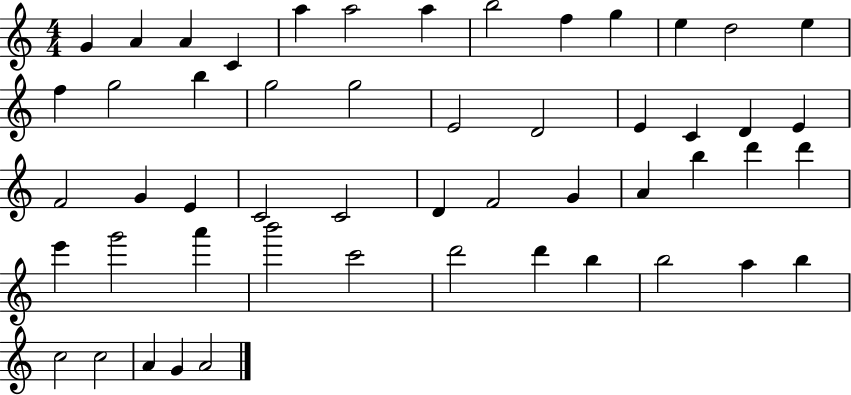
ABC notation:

X:1
T:
M:4/4
L:1/8
K:C
G2 A2 A2 C2 | a2 a4 a2 | b4 f2 g2 | e2 d4 e2 |
f2 g4 b2 | g4 g4 | E4 D4 | E2 C2 D2 E2 |
F4 G2 E2 | C4 C4 | D2 F4 G2 | A2 b2 d'2 d'2 |
e'2 g'4 a'2 | b'4 c'4 | d'4 d'2 b2 | b4 a2 b2 |
c4 c4 | A2 G2 A4 |]